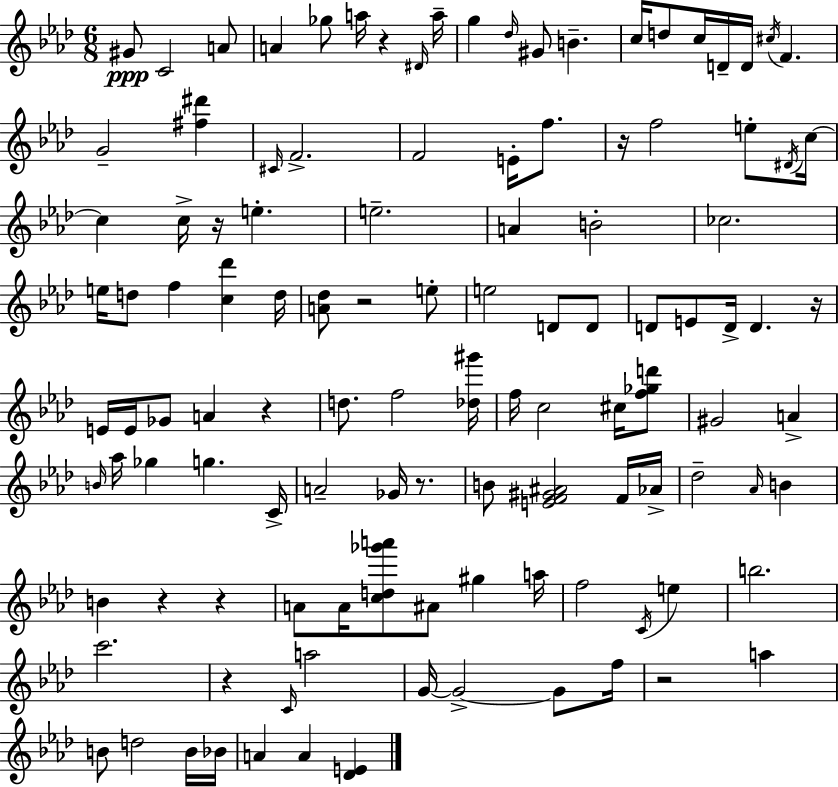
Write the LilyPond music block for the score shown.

{
  \clef treble
  \numericTimeSignature
  \time 6/8
  \key aes \major
  gis'8\ppp c'2 a'8 | a'4 ges''8 a''16 r4 \grace { dis'16 } a''16-- | g''4 \grace { des''16 } gis'8 b'4.-- | c''16 d''8 c''16 d'16-- d'16 \acciaccatura { cis''16 } f'4. | \break g'2-- <fis'' dis'''>4 | \grace { cis'16 } f'2.-> | f'2 e'16-. f''8. | r16 f''2 e''8-. \acciaccatura { dis'16 } c''16~ | \break c''4 c''16-> r16 e''4.-. | e''2.-- | a'4 b'2-. | ces''2. | \break e''16 d''8 f''4 <c'' des'''>4 d''16 | <a' des''>8 r2 e''8-. | e''2 d'8 d'8 | d'8 e'8 d'16-> d'4. r16 | \break e'16 e'16 ges'8 a'4 r4 | d''8. f''2 <des'' gis'''>16 | f''16 c''2 cis''16 <f'' ges'' d'''>8 | gis'2 a'4-> | \break \grace { b'16 } aes''16 ges''4 g''4. c'16-> | a'2-- ges'16 r8. | b'8 <e' f' gis' ais'>2 f'16 aes'16-> | des''2-- \grace { aes'16 } b'4 | \break b'4 r4 r4 | a'8 a'16 <c'' d'' ges''' a'''>8 ais'8 gis''4 a''16 | f''2 \acciaccatura { c'16 } e''4 | b''2. | \break c'''2. | r4 \grace { c'16 } a''2 | g'16~ g'2->~ g'8 f''16 | r2 a''4 | \break b'8 d''2 b'16 bes'16 | a'4 a'4 <des' e'>4 | \bar "|."
}